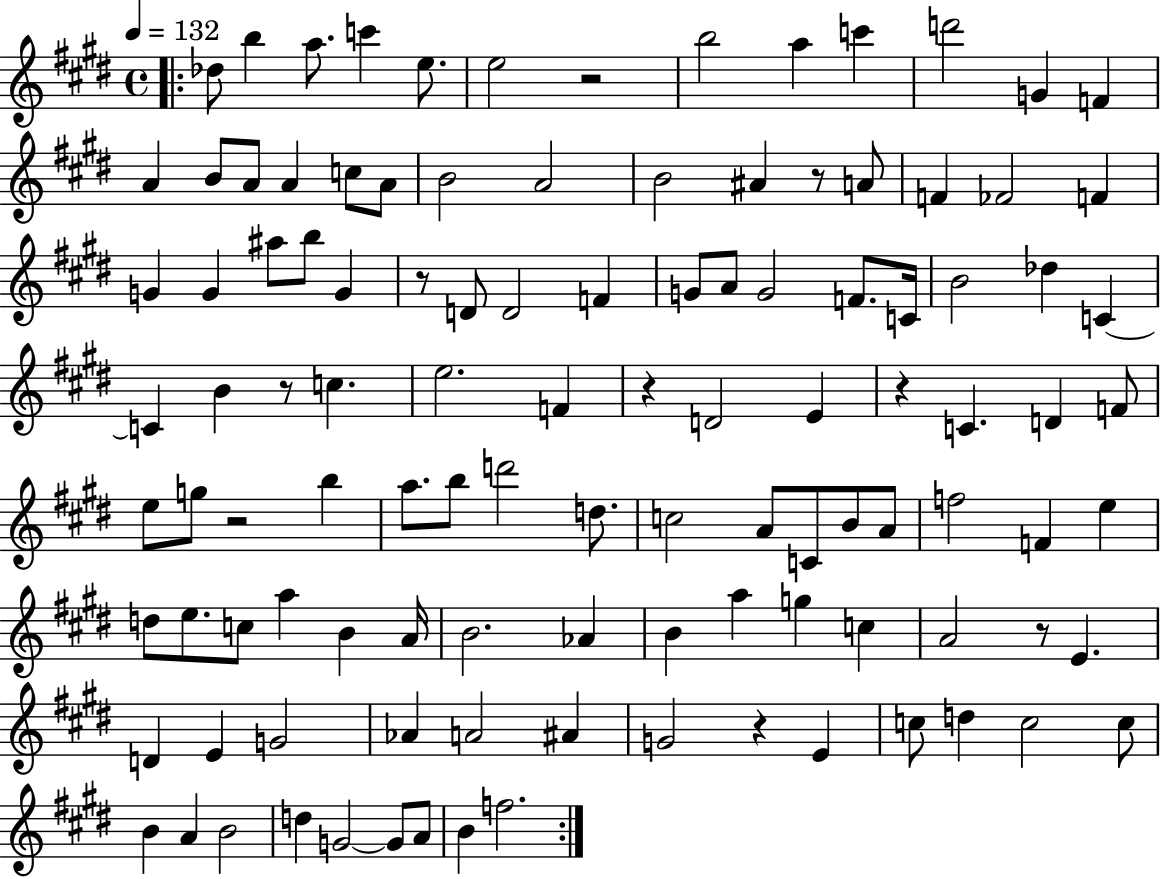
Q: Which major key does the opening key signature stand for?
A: E major